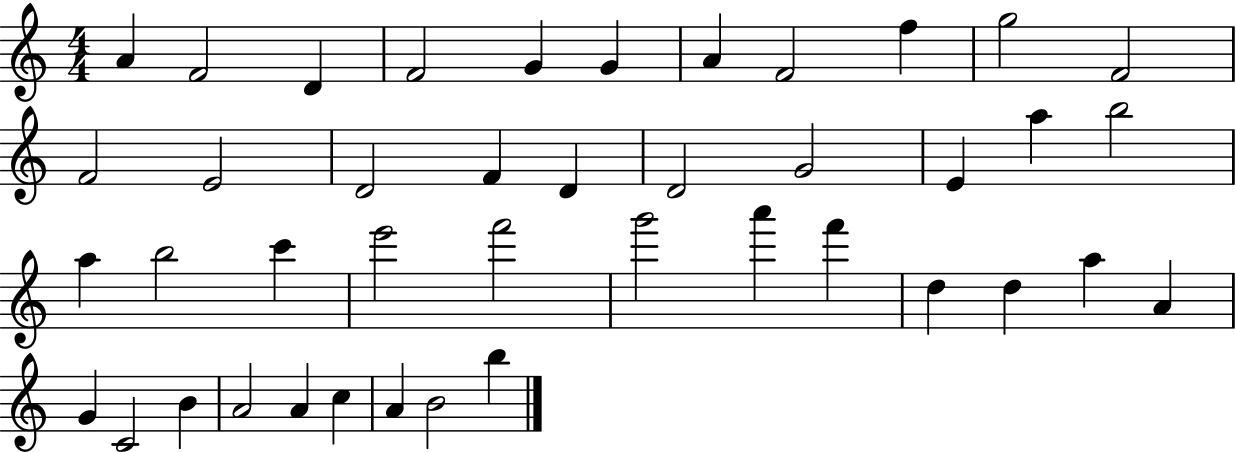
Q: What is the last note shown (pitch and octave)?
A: B5